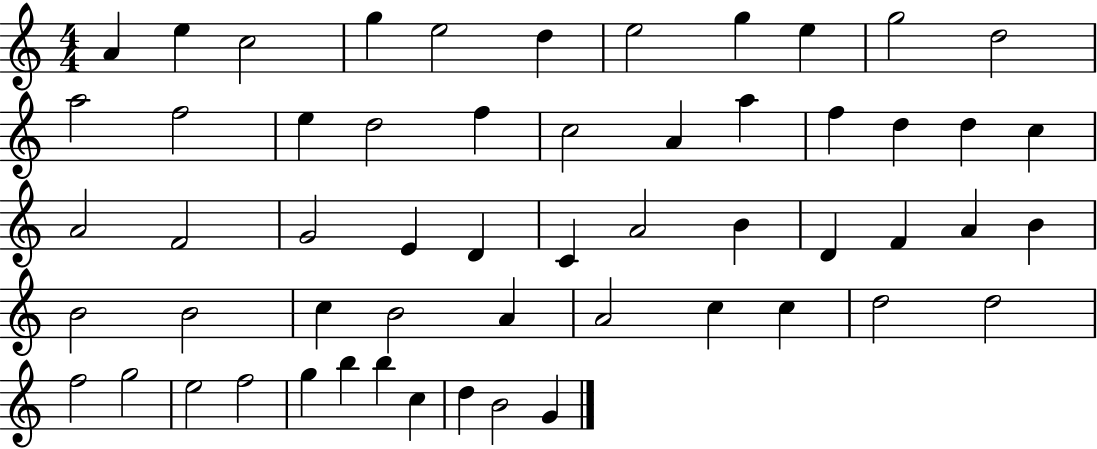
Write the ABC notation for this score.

X:1
T:
M:4/4
L:1/8
K:C
A2 e2 c4 | g2 e4 d2 | e4 g2 e2 | g4 d4 |
a4 f4 | e2 d4 f2 | c4 A2 a2 | f2 d2 d2 c2 |
A4 F4 | G4 E2 D2 | C2 A4 B2 | D2 F2 A2 B2 |
B4 B4 | c2 B4 A2 | A4 c2 c2 | d4 d4 |
f4 g4 | e4 f4 | g2 b2 b2 c2 | d2 B4 G2 |]